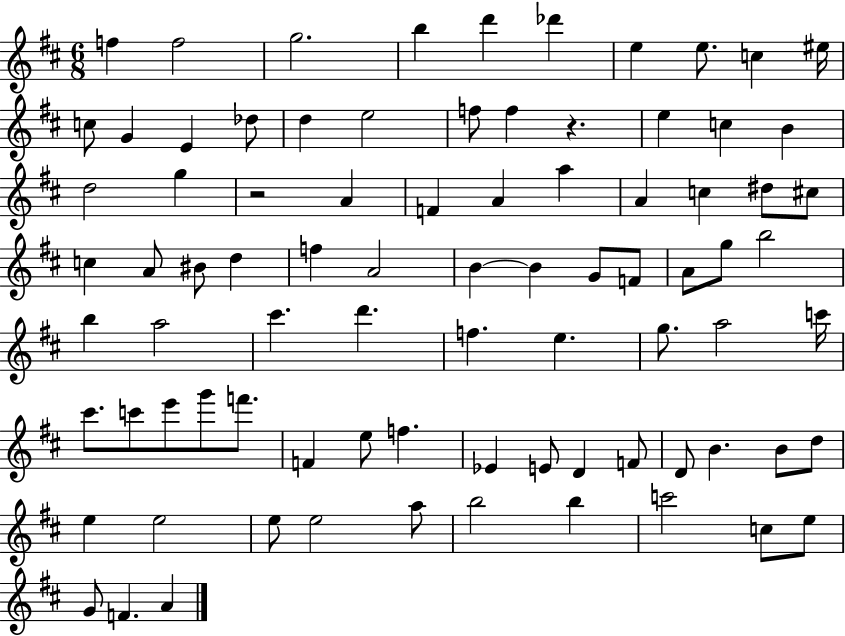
F5/q F5/h G5/h. B5/q D6/q Db6/q E5/q E5/e. C5/q E#5/s C5/e G4/q E4/q Db5/e D5/q E5/h F5/e F5/q R/q. E5/q C5/q B4/q D5/h G5/q R/h A4/q F4/q A4/q A5/q A4/q C5/q D#5/e C#5/e C5/q A4/e B#4/e D5/q F5/q A4/h B4/q B4/q G4/e F4/e A4/e G5/e B5/h B5/q A5/h C#6/q. D6/q. F5/q. E5/q. G5/e. A5/h C6/s C#6/e. C6/e E6/e G6/e F6/e. F4/q E5/e F5/q. Eb4/q E4/e D4/q F4/e D4/e B4/q. B4/e D5/e E5/q E5/h E5/e E5/h A5/e B5/h B5/q C6/h C5/e E5/e G4/e F4/q. A4/q